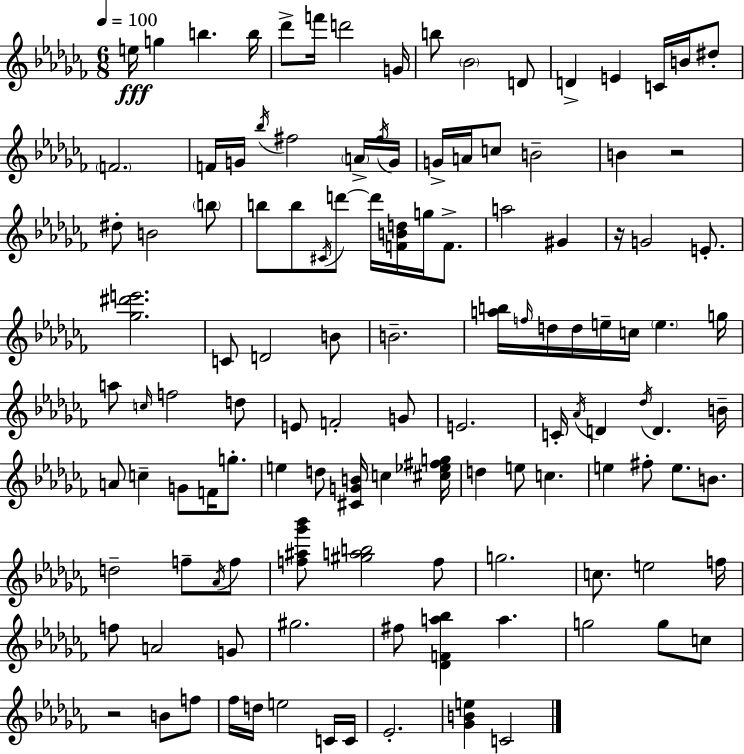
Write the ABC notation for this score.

X:1
T:
M:6/8
L:1/8
Q:1/4=100
K:Abm
!fff!=e/2 =g2 =b3 =b/2 | !accent!d' =f'/2 =d'4 =G/2 | =b _B4 =D | !accent!=D2 =E2 =C/2 =B/2 .^d |
=F6 | =F/2 =G/2 {/b/2} ^f4 !accent!=A/2 {/^f/2} =G/2 | !accent!=G/2 =A/2 =c !tenuto!=B4 | =B2 z4 |
.^d =B4 =b | =b =b {/^C/2} =d'- =d'/2 [=F=B=d]/2 =g/2 !accent!=F3/2 | =a4 ^G2 | z/2 =G4 .=E3/2 |
[g^d'=e']6 | =C =D4 =B | !tenuto!=B6 | [=a=b]/2 {=f/2} =d/2 =d/2 !tenuto!=e/2 =c/2 =e3 =g/2 |
=a {=c/2} =f4 =d | =E .=F4 =G | =E6 | .=C/2 {/A/2} =D2 {/_d/2} =D3 !tenuto!=B/2 |
=A !tenuto!=c2 =G =F/2 .=g3/2 | =e2 =d [^C=G=B]/2 =c2 [^c_e^f=g]/2 | =d2 =e =c3 | =e2 .^f =e3/2 =B3/2 |
!tenuto!=d4 !tenuto!=f {/A/2} =f | [=f^ag'b'] [^g=a=b]4 =f | =g6 | =c3/2 =e4 =f/2 |
=f =A4 =G | ^g6 | ^f [D=F=ab]2 =a3 | =g4 =g =c |
z4 =B =f | f/2 =d/2 =e4 =C/2 =C/2 | .E6 | [G=B=e]2 =C4 |]